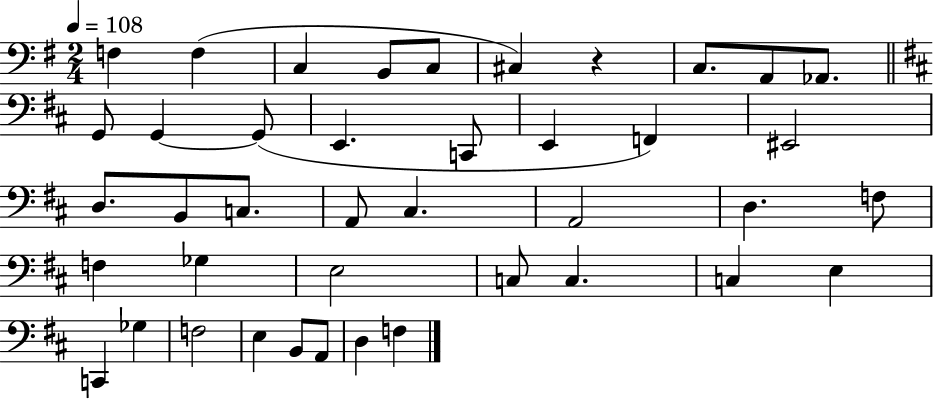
F3/q F3/q C3/q B2/e C3/e C#3/q R/q C3/e. A2/e Ab2/e. G2/e G2/q G2/e E2/q. C2/e E2/q F2/q E#2/h D3/e. B2/e C3/e. A2/e C#3/q. A2/h D3/q. F3/e F3/q Gb3/q E3/h C3/e C3/q. C3/q E3/q C2/q Gb3/q F3/h E3/q B2/e A2/e D3/q F3/q